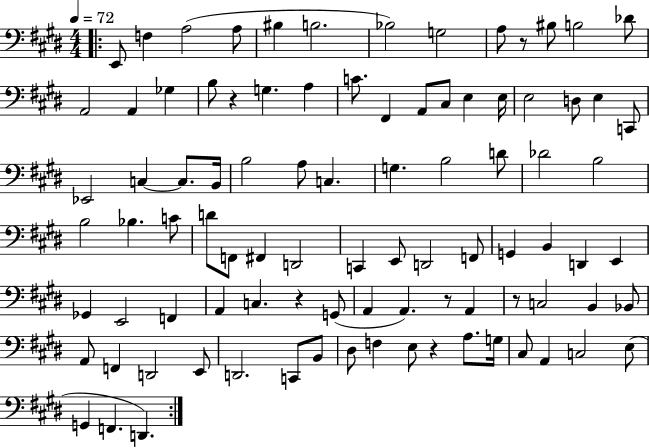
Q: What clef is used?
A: bass